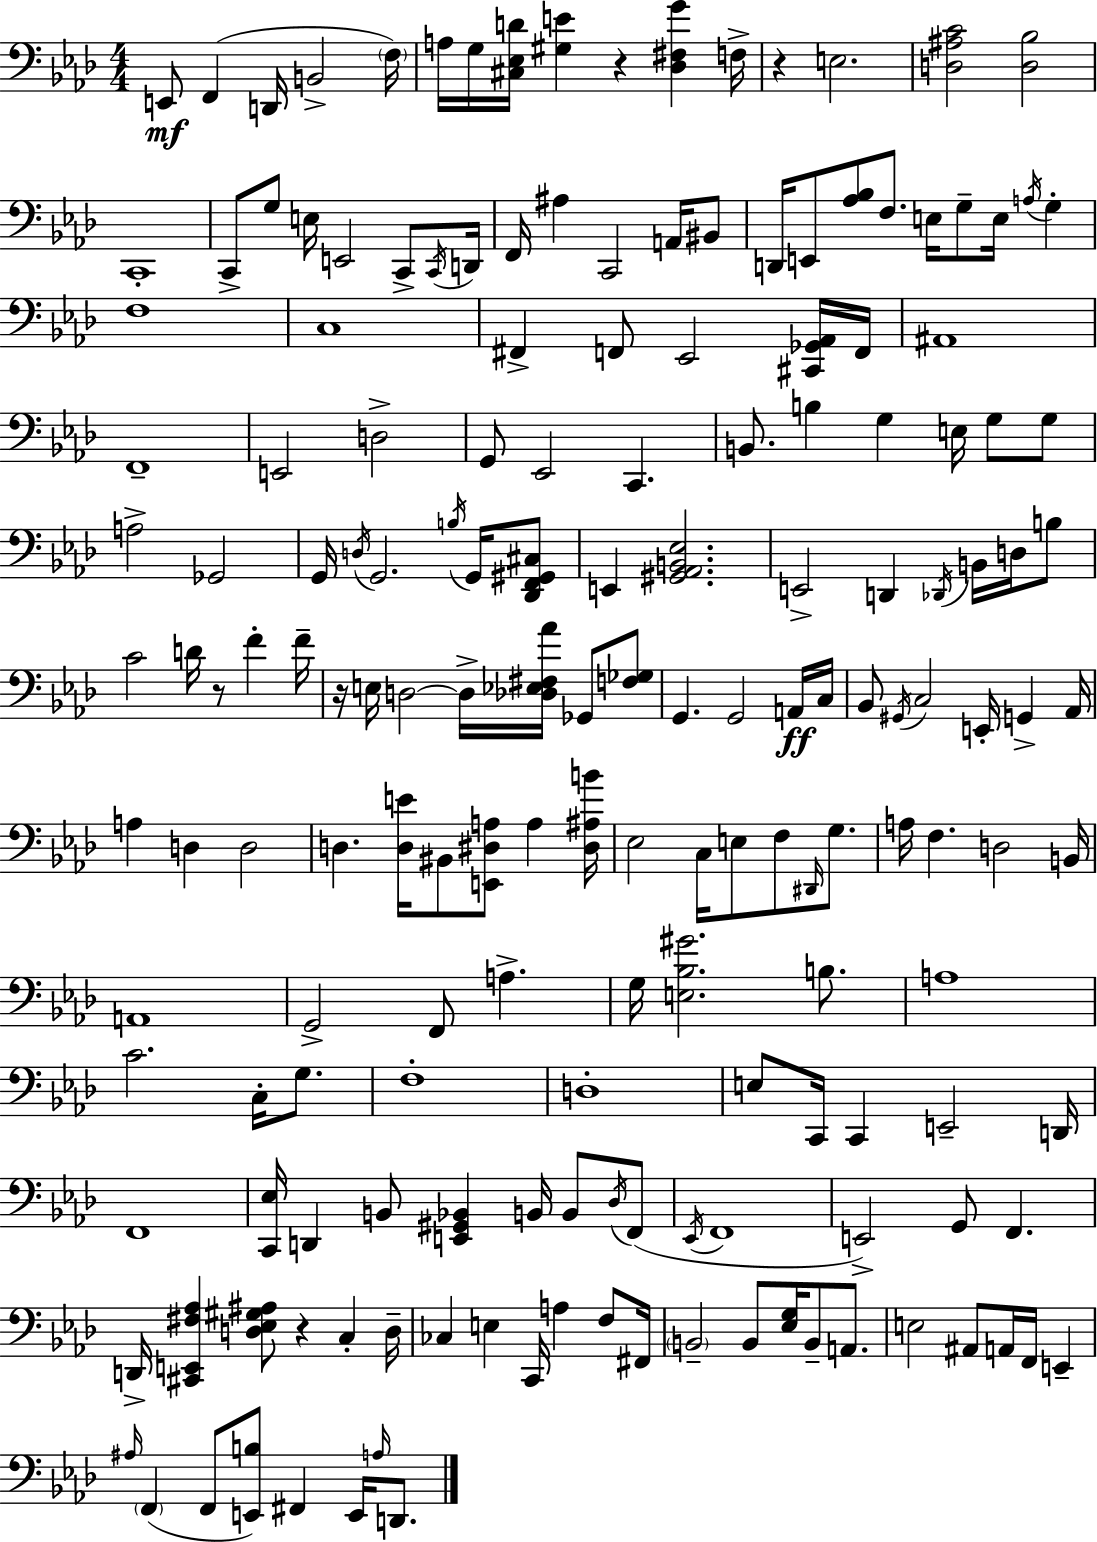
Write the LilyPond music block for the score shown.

{
  \clef bass
  \numericTimeSignature
  \time 4/4
  \key f \minor
  e,8\mf f,4( d,16 b,2-> \parenthesize f16) | a16 g16 <cis ees d'>16 <gis e'>4 r4 <des fis g'>4 f16-> | r4 e2. | <d ais c'>2 <d bes>2 | \break c,1-. | c,8-> g8 e16 e,2 c,8-> \acciaccatura { c,16 } d,16 | f,16 ais4 c,2 a,16 bis,8 | d,16 e,8 <aes bes>8 f8. e16 g8-- e16 \acciaccatura { a16 } g4-. | \break f1 | c1 | fis,4-> f,8 ees,2 <cis, ges, aes,>16 f,16 | ais,1 | \break f,1-- | e,2 d2-> | g,8 ees,2 c,4. | b,8. b4 g4 e16 g8 g8 | \break a2-> ges,2 | g,16 \acciaccatura { d16 } g,2. \acciaccatura { b16 } g,16 <des, f, gis, cis>8 | e,4 <gis, aes, b, ees>2. | e,2-> d,4 \acciaccatura { des,16 } b,16 d16 b8 | \break c'2 d'16 r8 f'4-. f'16-- | r16 e16 d2~ d16-> <des ees fis aes'>16 ges,8 <f ges>8 | g,4. g,2 a,16\ff c16 | bes,8 \acciaccatura { gis,16 } c2 e,16-. g,4-> aes,16 | \break a4 d4 d2 | d4. <d e'>16 bis,8 <e, dis a>8 a4 <dis ais b'>16 | ees2 c16 e8 f8 \grace { dis,16 } g8. | a16 f4. d2 b,16 | \break a,1 | g,2-> f,8 a4.-> | g16 <e bes gis'>2. b8. | a1 | \break c'2. c16-. g8. | f1-. | d1-. | e8 c,16 c,4 e,2-- d,16 | \break f,1 | <c, ees>16 d,4 b,8 <e, gis, bes,>4 b,16 b,8 \acciaccatura { des16 } f,8( | \acciaccatura { ees,16 } f,1 | e,2->) g,8 f,4. | \break d,16-> <cis, e, fis aes>4 <d ees gis ais>8 r4 c4-. d16-- | ces4 e4 c,16 a4 f8 fis,16 | \parenthesize b,2-- b,8 <ees g>16 b,8-- a,8. | e2 ais,8 a,16 f,16 e,4-- | \break \grace { ais16 } \parenthesize f,4( f,8 <e, b>8) fis,4 e,16 \grace { a16 } d,8. | \bar "|."
}